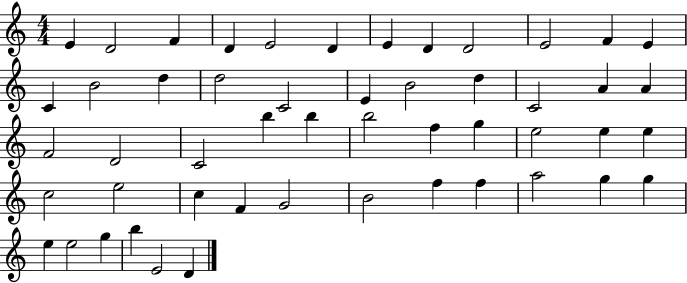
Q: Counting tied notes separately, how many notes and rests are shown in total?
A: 51